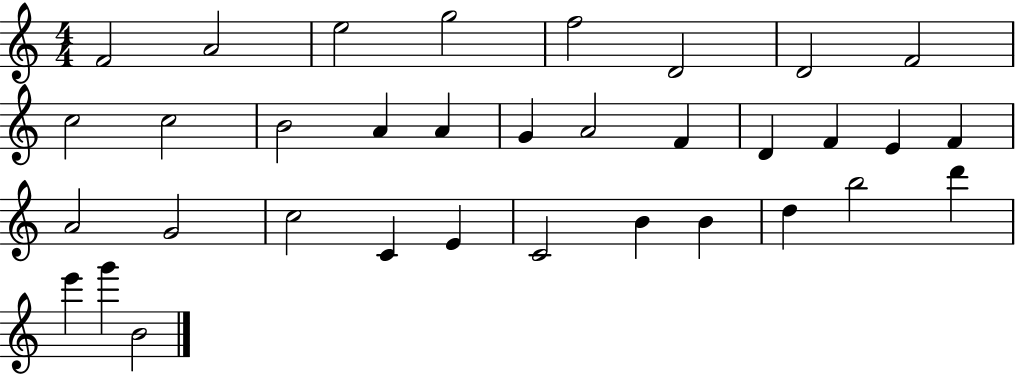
X:1
T:
M:4/4
L:1/8
K:C
F4 A4 | e4 g4 | f4 D4 | D4 F4 |
c4 c4 | B4 A2 A2 | G2 A4 F2 | D2 F2 E2 F2 |
A4 G4 | c4 C2 E2 | C4 B2 B2 | d2 b4 d'2 |
e'2 g'2 B4 |]